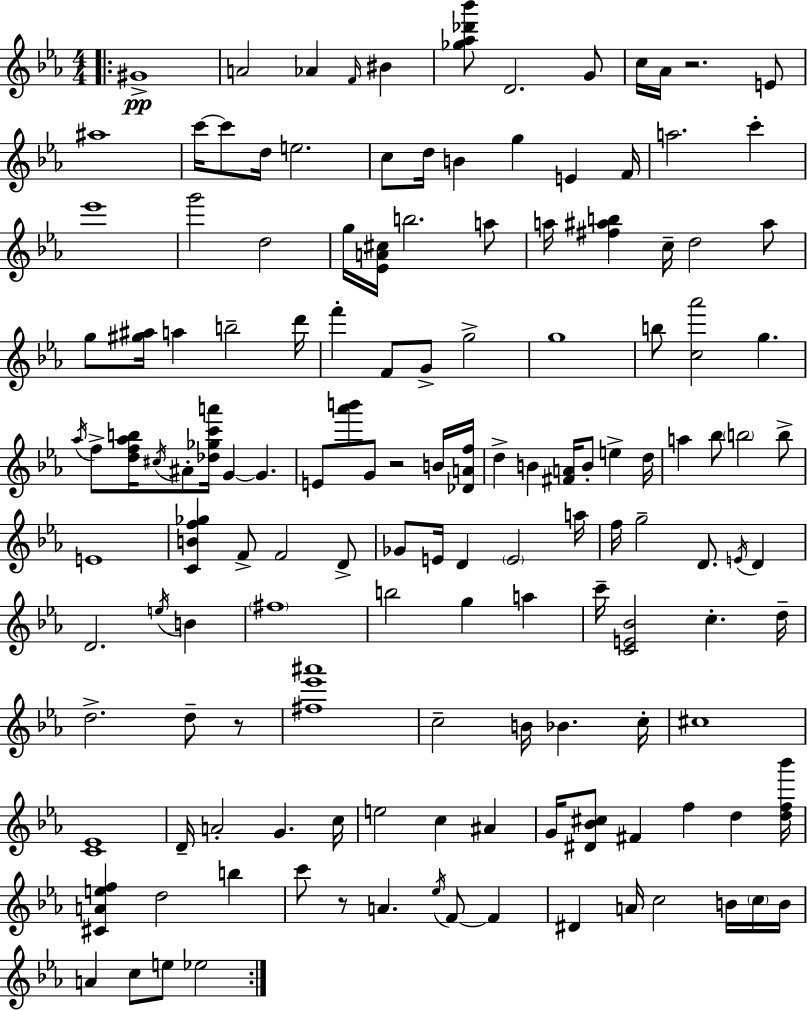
X:1
T:
M:4/4
L:1/8
K:Cm
|: !pp!!accent!^G8 | =A4 _A2 {F/2} ^B2 | [_ga_d'b'] =D6 =G | c/2 A/2 z6 =E |
^a8 | c'/2- c' d/2 =e6 | c d/2 =B2 g2 =E2 F/2 | =a6 .c'2 |
e'8 | g'4 d4 | g/2 [E=A^c]/2 =b6 =a | =a/2 [^f^a=b]2 !tenuto!c/2 d4 ^a |
g [^g^a]/2 =a2 !tenuto!=b4 d'/2 | .f'2 F !accent!G !accent!g4 | g8 | =b [ca']4 g3 |
{/a/2} !accent!f [dfa=b]/2 {/^c/2} .^A [_d_g=c'=a']/2 =G2- =G3 | =E [a'=b'] G z4 =B/2 [_D=Af]/2 | !accent!d2 =B2 [^F=A]/2 .=B !accent!=e2 d/2 | =a2 b =b4 !accent!=b |
=E8 | [C=Bf_g]2 !accent!F F4 !accent!D | _G =E/2 D2 =E4 =a/2 | f/2 !tenuto!g4 D3/2 {/=E/2} D2 |
D6 {/=e/2} =B2 | ^f8 | =b4 g2 =a2 | !tenuto!c'/2 [C=EB]4 .c3 !tenuto!d/2 |
!accent!d6 !tenuto!d z | [^fe'^a']8 | !tenuto!c4 =B/2 _B3 .c/2 | ^c8 |
[CE]8 | !tenuto!D/2 .=A4 G3 c/2 | =e4 c2 ^A2 | G/2 [^DB^c] ^F2 =f2 =d2 [=d=fb']/2 |
[^C=A=ef]2 d4 =b2 | c' z =A3 {/e/2} F- F2 | ^D2 =A/2 c4 =B/2 c/2 =B/2 | =A2 c =e _e4 :|